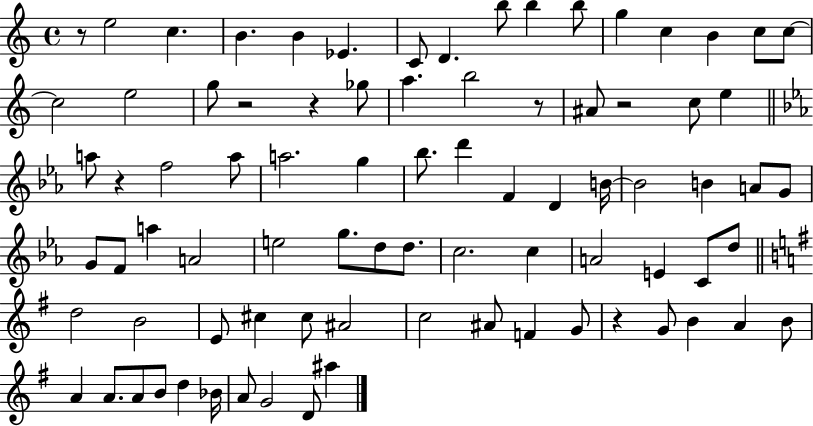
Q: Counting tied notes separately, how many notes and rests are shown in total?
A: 83